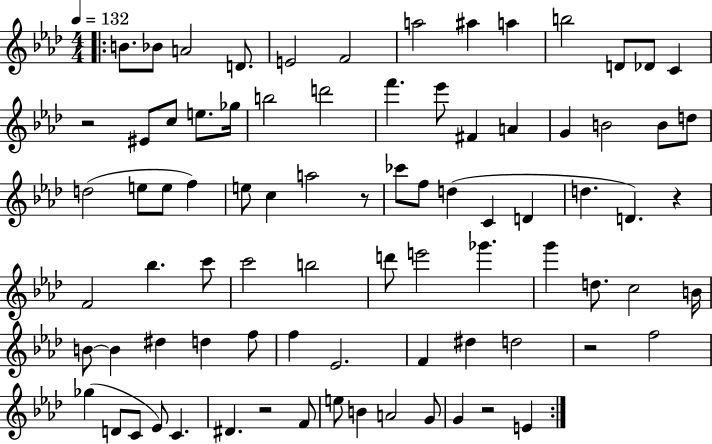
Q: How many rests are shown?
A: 6